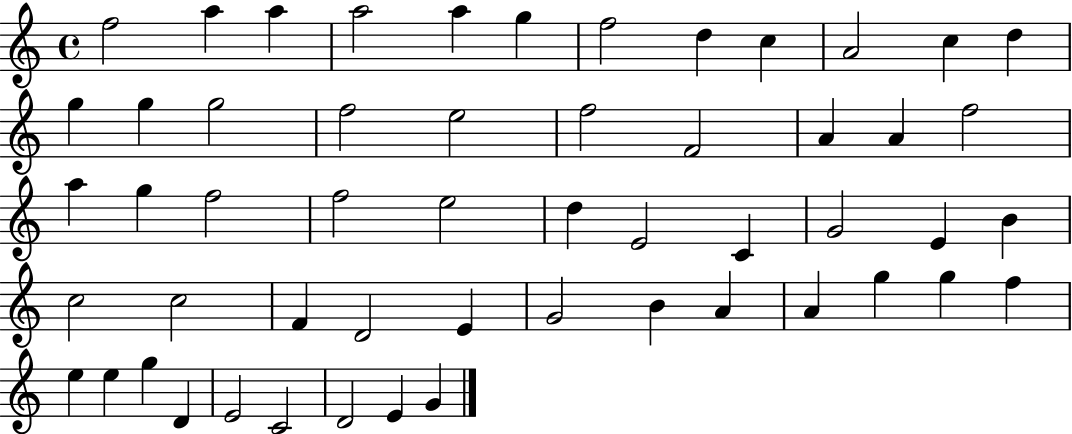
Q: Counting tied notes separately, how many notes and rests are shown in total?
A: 54